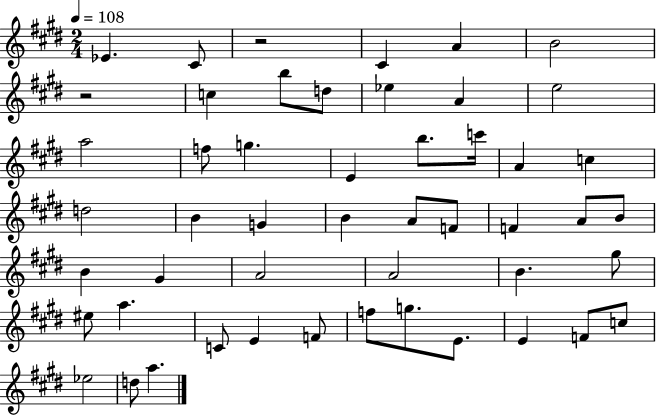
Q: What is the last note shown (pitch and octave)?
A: A5